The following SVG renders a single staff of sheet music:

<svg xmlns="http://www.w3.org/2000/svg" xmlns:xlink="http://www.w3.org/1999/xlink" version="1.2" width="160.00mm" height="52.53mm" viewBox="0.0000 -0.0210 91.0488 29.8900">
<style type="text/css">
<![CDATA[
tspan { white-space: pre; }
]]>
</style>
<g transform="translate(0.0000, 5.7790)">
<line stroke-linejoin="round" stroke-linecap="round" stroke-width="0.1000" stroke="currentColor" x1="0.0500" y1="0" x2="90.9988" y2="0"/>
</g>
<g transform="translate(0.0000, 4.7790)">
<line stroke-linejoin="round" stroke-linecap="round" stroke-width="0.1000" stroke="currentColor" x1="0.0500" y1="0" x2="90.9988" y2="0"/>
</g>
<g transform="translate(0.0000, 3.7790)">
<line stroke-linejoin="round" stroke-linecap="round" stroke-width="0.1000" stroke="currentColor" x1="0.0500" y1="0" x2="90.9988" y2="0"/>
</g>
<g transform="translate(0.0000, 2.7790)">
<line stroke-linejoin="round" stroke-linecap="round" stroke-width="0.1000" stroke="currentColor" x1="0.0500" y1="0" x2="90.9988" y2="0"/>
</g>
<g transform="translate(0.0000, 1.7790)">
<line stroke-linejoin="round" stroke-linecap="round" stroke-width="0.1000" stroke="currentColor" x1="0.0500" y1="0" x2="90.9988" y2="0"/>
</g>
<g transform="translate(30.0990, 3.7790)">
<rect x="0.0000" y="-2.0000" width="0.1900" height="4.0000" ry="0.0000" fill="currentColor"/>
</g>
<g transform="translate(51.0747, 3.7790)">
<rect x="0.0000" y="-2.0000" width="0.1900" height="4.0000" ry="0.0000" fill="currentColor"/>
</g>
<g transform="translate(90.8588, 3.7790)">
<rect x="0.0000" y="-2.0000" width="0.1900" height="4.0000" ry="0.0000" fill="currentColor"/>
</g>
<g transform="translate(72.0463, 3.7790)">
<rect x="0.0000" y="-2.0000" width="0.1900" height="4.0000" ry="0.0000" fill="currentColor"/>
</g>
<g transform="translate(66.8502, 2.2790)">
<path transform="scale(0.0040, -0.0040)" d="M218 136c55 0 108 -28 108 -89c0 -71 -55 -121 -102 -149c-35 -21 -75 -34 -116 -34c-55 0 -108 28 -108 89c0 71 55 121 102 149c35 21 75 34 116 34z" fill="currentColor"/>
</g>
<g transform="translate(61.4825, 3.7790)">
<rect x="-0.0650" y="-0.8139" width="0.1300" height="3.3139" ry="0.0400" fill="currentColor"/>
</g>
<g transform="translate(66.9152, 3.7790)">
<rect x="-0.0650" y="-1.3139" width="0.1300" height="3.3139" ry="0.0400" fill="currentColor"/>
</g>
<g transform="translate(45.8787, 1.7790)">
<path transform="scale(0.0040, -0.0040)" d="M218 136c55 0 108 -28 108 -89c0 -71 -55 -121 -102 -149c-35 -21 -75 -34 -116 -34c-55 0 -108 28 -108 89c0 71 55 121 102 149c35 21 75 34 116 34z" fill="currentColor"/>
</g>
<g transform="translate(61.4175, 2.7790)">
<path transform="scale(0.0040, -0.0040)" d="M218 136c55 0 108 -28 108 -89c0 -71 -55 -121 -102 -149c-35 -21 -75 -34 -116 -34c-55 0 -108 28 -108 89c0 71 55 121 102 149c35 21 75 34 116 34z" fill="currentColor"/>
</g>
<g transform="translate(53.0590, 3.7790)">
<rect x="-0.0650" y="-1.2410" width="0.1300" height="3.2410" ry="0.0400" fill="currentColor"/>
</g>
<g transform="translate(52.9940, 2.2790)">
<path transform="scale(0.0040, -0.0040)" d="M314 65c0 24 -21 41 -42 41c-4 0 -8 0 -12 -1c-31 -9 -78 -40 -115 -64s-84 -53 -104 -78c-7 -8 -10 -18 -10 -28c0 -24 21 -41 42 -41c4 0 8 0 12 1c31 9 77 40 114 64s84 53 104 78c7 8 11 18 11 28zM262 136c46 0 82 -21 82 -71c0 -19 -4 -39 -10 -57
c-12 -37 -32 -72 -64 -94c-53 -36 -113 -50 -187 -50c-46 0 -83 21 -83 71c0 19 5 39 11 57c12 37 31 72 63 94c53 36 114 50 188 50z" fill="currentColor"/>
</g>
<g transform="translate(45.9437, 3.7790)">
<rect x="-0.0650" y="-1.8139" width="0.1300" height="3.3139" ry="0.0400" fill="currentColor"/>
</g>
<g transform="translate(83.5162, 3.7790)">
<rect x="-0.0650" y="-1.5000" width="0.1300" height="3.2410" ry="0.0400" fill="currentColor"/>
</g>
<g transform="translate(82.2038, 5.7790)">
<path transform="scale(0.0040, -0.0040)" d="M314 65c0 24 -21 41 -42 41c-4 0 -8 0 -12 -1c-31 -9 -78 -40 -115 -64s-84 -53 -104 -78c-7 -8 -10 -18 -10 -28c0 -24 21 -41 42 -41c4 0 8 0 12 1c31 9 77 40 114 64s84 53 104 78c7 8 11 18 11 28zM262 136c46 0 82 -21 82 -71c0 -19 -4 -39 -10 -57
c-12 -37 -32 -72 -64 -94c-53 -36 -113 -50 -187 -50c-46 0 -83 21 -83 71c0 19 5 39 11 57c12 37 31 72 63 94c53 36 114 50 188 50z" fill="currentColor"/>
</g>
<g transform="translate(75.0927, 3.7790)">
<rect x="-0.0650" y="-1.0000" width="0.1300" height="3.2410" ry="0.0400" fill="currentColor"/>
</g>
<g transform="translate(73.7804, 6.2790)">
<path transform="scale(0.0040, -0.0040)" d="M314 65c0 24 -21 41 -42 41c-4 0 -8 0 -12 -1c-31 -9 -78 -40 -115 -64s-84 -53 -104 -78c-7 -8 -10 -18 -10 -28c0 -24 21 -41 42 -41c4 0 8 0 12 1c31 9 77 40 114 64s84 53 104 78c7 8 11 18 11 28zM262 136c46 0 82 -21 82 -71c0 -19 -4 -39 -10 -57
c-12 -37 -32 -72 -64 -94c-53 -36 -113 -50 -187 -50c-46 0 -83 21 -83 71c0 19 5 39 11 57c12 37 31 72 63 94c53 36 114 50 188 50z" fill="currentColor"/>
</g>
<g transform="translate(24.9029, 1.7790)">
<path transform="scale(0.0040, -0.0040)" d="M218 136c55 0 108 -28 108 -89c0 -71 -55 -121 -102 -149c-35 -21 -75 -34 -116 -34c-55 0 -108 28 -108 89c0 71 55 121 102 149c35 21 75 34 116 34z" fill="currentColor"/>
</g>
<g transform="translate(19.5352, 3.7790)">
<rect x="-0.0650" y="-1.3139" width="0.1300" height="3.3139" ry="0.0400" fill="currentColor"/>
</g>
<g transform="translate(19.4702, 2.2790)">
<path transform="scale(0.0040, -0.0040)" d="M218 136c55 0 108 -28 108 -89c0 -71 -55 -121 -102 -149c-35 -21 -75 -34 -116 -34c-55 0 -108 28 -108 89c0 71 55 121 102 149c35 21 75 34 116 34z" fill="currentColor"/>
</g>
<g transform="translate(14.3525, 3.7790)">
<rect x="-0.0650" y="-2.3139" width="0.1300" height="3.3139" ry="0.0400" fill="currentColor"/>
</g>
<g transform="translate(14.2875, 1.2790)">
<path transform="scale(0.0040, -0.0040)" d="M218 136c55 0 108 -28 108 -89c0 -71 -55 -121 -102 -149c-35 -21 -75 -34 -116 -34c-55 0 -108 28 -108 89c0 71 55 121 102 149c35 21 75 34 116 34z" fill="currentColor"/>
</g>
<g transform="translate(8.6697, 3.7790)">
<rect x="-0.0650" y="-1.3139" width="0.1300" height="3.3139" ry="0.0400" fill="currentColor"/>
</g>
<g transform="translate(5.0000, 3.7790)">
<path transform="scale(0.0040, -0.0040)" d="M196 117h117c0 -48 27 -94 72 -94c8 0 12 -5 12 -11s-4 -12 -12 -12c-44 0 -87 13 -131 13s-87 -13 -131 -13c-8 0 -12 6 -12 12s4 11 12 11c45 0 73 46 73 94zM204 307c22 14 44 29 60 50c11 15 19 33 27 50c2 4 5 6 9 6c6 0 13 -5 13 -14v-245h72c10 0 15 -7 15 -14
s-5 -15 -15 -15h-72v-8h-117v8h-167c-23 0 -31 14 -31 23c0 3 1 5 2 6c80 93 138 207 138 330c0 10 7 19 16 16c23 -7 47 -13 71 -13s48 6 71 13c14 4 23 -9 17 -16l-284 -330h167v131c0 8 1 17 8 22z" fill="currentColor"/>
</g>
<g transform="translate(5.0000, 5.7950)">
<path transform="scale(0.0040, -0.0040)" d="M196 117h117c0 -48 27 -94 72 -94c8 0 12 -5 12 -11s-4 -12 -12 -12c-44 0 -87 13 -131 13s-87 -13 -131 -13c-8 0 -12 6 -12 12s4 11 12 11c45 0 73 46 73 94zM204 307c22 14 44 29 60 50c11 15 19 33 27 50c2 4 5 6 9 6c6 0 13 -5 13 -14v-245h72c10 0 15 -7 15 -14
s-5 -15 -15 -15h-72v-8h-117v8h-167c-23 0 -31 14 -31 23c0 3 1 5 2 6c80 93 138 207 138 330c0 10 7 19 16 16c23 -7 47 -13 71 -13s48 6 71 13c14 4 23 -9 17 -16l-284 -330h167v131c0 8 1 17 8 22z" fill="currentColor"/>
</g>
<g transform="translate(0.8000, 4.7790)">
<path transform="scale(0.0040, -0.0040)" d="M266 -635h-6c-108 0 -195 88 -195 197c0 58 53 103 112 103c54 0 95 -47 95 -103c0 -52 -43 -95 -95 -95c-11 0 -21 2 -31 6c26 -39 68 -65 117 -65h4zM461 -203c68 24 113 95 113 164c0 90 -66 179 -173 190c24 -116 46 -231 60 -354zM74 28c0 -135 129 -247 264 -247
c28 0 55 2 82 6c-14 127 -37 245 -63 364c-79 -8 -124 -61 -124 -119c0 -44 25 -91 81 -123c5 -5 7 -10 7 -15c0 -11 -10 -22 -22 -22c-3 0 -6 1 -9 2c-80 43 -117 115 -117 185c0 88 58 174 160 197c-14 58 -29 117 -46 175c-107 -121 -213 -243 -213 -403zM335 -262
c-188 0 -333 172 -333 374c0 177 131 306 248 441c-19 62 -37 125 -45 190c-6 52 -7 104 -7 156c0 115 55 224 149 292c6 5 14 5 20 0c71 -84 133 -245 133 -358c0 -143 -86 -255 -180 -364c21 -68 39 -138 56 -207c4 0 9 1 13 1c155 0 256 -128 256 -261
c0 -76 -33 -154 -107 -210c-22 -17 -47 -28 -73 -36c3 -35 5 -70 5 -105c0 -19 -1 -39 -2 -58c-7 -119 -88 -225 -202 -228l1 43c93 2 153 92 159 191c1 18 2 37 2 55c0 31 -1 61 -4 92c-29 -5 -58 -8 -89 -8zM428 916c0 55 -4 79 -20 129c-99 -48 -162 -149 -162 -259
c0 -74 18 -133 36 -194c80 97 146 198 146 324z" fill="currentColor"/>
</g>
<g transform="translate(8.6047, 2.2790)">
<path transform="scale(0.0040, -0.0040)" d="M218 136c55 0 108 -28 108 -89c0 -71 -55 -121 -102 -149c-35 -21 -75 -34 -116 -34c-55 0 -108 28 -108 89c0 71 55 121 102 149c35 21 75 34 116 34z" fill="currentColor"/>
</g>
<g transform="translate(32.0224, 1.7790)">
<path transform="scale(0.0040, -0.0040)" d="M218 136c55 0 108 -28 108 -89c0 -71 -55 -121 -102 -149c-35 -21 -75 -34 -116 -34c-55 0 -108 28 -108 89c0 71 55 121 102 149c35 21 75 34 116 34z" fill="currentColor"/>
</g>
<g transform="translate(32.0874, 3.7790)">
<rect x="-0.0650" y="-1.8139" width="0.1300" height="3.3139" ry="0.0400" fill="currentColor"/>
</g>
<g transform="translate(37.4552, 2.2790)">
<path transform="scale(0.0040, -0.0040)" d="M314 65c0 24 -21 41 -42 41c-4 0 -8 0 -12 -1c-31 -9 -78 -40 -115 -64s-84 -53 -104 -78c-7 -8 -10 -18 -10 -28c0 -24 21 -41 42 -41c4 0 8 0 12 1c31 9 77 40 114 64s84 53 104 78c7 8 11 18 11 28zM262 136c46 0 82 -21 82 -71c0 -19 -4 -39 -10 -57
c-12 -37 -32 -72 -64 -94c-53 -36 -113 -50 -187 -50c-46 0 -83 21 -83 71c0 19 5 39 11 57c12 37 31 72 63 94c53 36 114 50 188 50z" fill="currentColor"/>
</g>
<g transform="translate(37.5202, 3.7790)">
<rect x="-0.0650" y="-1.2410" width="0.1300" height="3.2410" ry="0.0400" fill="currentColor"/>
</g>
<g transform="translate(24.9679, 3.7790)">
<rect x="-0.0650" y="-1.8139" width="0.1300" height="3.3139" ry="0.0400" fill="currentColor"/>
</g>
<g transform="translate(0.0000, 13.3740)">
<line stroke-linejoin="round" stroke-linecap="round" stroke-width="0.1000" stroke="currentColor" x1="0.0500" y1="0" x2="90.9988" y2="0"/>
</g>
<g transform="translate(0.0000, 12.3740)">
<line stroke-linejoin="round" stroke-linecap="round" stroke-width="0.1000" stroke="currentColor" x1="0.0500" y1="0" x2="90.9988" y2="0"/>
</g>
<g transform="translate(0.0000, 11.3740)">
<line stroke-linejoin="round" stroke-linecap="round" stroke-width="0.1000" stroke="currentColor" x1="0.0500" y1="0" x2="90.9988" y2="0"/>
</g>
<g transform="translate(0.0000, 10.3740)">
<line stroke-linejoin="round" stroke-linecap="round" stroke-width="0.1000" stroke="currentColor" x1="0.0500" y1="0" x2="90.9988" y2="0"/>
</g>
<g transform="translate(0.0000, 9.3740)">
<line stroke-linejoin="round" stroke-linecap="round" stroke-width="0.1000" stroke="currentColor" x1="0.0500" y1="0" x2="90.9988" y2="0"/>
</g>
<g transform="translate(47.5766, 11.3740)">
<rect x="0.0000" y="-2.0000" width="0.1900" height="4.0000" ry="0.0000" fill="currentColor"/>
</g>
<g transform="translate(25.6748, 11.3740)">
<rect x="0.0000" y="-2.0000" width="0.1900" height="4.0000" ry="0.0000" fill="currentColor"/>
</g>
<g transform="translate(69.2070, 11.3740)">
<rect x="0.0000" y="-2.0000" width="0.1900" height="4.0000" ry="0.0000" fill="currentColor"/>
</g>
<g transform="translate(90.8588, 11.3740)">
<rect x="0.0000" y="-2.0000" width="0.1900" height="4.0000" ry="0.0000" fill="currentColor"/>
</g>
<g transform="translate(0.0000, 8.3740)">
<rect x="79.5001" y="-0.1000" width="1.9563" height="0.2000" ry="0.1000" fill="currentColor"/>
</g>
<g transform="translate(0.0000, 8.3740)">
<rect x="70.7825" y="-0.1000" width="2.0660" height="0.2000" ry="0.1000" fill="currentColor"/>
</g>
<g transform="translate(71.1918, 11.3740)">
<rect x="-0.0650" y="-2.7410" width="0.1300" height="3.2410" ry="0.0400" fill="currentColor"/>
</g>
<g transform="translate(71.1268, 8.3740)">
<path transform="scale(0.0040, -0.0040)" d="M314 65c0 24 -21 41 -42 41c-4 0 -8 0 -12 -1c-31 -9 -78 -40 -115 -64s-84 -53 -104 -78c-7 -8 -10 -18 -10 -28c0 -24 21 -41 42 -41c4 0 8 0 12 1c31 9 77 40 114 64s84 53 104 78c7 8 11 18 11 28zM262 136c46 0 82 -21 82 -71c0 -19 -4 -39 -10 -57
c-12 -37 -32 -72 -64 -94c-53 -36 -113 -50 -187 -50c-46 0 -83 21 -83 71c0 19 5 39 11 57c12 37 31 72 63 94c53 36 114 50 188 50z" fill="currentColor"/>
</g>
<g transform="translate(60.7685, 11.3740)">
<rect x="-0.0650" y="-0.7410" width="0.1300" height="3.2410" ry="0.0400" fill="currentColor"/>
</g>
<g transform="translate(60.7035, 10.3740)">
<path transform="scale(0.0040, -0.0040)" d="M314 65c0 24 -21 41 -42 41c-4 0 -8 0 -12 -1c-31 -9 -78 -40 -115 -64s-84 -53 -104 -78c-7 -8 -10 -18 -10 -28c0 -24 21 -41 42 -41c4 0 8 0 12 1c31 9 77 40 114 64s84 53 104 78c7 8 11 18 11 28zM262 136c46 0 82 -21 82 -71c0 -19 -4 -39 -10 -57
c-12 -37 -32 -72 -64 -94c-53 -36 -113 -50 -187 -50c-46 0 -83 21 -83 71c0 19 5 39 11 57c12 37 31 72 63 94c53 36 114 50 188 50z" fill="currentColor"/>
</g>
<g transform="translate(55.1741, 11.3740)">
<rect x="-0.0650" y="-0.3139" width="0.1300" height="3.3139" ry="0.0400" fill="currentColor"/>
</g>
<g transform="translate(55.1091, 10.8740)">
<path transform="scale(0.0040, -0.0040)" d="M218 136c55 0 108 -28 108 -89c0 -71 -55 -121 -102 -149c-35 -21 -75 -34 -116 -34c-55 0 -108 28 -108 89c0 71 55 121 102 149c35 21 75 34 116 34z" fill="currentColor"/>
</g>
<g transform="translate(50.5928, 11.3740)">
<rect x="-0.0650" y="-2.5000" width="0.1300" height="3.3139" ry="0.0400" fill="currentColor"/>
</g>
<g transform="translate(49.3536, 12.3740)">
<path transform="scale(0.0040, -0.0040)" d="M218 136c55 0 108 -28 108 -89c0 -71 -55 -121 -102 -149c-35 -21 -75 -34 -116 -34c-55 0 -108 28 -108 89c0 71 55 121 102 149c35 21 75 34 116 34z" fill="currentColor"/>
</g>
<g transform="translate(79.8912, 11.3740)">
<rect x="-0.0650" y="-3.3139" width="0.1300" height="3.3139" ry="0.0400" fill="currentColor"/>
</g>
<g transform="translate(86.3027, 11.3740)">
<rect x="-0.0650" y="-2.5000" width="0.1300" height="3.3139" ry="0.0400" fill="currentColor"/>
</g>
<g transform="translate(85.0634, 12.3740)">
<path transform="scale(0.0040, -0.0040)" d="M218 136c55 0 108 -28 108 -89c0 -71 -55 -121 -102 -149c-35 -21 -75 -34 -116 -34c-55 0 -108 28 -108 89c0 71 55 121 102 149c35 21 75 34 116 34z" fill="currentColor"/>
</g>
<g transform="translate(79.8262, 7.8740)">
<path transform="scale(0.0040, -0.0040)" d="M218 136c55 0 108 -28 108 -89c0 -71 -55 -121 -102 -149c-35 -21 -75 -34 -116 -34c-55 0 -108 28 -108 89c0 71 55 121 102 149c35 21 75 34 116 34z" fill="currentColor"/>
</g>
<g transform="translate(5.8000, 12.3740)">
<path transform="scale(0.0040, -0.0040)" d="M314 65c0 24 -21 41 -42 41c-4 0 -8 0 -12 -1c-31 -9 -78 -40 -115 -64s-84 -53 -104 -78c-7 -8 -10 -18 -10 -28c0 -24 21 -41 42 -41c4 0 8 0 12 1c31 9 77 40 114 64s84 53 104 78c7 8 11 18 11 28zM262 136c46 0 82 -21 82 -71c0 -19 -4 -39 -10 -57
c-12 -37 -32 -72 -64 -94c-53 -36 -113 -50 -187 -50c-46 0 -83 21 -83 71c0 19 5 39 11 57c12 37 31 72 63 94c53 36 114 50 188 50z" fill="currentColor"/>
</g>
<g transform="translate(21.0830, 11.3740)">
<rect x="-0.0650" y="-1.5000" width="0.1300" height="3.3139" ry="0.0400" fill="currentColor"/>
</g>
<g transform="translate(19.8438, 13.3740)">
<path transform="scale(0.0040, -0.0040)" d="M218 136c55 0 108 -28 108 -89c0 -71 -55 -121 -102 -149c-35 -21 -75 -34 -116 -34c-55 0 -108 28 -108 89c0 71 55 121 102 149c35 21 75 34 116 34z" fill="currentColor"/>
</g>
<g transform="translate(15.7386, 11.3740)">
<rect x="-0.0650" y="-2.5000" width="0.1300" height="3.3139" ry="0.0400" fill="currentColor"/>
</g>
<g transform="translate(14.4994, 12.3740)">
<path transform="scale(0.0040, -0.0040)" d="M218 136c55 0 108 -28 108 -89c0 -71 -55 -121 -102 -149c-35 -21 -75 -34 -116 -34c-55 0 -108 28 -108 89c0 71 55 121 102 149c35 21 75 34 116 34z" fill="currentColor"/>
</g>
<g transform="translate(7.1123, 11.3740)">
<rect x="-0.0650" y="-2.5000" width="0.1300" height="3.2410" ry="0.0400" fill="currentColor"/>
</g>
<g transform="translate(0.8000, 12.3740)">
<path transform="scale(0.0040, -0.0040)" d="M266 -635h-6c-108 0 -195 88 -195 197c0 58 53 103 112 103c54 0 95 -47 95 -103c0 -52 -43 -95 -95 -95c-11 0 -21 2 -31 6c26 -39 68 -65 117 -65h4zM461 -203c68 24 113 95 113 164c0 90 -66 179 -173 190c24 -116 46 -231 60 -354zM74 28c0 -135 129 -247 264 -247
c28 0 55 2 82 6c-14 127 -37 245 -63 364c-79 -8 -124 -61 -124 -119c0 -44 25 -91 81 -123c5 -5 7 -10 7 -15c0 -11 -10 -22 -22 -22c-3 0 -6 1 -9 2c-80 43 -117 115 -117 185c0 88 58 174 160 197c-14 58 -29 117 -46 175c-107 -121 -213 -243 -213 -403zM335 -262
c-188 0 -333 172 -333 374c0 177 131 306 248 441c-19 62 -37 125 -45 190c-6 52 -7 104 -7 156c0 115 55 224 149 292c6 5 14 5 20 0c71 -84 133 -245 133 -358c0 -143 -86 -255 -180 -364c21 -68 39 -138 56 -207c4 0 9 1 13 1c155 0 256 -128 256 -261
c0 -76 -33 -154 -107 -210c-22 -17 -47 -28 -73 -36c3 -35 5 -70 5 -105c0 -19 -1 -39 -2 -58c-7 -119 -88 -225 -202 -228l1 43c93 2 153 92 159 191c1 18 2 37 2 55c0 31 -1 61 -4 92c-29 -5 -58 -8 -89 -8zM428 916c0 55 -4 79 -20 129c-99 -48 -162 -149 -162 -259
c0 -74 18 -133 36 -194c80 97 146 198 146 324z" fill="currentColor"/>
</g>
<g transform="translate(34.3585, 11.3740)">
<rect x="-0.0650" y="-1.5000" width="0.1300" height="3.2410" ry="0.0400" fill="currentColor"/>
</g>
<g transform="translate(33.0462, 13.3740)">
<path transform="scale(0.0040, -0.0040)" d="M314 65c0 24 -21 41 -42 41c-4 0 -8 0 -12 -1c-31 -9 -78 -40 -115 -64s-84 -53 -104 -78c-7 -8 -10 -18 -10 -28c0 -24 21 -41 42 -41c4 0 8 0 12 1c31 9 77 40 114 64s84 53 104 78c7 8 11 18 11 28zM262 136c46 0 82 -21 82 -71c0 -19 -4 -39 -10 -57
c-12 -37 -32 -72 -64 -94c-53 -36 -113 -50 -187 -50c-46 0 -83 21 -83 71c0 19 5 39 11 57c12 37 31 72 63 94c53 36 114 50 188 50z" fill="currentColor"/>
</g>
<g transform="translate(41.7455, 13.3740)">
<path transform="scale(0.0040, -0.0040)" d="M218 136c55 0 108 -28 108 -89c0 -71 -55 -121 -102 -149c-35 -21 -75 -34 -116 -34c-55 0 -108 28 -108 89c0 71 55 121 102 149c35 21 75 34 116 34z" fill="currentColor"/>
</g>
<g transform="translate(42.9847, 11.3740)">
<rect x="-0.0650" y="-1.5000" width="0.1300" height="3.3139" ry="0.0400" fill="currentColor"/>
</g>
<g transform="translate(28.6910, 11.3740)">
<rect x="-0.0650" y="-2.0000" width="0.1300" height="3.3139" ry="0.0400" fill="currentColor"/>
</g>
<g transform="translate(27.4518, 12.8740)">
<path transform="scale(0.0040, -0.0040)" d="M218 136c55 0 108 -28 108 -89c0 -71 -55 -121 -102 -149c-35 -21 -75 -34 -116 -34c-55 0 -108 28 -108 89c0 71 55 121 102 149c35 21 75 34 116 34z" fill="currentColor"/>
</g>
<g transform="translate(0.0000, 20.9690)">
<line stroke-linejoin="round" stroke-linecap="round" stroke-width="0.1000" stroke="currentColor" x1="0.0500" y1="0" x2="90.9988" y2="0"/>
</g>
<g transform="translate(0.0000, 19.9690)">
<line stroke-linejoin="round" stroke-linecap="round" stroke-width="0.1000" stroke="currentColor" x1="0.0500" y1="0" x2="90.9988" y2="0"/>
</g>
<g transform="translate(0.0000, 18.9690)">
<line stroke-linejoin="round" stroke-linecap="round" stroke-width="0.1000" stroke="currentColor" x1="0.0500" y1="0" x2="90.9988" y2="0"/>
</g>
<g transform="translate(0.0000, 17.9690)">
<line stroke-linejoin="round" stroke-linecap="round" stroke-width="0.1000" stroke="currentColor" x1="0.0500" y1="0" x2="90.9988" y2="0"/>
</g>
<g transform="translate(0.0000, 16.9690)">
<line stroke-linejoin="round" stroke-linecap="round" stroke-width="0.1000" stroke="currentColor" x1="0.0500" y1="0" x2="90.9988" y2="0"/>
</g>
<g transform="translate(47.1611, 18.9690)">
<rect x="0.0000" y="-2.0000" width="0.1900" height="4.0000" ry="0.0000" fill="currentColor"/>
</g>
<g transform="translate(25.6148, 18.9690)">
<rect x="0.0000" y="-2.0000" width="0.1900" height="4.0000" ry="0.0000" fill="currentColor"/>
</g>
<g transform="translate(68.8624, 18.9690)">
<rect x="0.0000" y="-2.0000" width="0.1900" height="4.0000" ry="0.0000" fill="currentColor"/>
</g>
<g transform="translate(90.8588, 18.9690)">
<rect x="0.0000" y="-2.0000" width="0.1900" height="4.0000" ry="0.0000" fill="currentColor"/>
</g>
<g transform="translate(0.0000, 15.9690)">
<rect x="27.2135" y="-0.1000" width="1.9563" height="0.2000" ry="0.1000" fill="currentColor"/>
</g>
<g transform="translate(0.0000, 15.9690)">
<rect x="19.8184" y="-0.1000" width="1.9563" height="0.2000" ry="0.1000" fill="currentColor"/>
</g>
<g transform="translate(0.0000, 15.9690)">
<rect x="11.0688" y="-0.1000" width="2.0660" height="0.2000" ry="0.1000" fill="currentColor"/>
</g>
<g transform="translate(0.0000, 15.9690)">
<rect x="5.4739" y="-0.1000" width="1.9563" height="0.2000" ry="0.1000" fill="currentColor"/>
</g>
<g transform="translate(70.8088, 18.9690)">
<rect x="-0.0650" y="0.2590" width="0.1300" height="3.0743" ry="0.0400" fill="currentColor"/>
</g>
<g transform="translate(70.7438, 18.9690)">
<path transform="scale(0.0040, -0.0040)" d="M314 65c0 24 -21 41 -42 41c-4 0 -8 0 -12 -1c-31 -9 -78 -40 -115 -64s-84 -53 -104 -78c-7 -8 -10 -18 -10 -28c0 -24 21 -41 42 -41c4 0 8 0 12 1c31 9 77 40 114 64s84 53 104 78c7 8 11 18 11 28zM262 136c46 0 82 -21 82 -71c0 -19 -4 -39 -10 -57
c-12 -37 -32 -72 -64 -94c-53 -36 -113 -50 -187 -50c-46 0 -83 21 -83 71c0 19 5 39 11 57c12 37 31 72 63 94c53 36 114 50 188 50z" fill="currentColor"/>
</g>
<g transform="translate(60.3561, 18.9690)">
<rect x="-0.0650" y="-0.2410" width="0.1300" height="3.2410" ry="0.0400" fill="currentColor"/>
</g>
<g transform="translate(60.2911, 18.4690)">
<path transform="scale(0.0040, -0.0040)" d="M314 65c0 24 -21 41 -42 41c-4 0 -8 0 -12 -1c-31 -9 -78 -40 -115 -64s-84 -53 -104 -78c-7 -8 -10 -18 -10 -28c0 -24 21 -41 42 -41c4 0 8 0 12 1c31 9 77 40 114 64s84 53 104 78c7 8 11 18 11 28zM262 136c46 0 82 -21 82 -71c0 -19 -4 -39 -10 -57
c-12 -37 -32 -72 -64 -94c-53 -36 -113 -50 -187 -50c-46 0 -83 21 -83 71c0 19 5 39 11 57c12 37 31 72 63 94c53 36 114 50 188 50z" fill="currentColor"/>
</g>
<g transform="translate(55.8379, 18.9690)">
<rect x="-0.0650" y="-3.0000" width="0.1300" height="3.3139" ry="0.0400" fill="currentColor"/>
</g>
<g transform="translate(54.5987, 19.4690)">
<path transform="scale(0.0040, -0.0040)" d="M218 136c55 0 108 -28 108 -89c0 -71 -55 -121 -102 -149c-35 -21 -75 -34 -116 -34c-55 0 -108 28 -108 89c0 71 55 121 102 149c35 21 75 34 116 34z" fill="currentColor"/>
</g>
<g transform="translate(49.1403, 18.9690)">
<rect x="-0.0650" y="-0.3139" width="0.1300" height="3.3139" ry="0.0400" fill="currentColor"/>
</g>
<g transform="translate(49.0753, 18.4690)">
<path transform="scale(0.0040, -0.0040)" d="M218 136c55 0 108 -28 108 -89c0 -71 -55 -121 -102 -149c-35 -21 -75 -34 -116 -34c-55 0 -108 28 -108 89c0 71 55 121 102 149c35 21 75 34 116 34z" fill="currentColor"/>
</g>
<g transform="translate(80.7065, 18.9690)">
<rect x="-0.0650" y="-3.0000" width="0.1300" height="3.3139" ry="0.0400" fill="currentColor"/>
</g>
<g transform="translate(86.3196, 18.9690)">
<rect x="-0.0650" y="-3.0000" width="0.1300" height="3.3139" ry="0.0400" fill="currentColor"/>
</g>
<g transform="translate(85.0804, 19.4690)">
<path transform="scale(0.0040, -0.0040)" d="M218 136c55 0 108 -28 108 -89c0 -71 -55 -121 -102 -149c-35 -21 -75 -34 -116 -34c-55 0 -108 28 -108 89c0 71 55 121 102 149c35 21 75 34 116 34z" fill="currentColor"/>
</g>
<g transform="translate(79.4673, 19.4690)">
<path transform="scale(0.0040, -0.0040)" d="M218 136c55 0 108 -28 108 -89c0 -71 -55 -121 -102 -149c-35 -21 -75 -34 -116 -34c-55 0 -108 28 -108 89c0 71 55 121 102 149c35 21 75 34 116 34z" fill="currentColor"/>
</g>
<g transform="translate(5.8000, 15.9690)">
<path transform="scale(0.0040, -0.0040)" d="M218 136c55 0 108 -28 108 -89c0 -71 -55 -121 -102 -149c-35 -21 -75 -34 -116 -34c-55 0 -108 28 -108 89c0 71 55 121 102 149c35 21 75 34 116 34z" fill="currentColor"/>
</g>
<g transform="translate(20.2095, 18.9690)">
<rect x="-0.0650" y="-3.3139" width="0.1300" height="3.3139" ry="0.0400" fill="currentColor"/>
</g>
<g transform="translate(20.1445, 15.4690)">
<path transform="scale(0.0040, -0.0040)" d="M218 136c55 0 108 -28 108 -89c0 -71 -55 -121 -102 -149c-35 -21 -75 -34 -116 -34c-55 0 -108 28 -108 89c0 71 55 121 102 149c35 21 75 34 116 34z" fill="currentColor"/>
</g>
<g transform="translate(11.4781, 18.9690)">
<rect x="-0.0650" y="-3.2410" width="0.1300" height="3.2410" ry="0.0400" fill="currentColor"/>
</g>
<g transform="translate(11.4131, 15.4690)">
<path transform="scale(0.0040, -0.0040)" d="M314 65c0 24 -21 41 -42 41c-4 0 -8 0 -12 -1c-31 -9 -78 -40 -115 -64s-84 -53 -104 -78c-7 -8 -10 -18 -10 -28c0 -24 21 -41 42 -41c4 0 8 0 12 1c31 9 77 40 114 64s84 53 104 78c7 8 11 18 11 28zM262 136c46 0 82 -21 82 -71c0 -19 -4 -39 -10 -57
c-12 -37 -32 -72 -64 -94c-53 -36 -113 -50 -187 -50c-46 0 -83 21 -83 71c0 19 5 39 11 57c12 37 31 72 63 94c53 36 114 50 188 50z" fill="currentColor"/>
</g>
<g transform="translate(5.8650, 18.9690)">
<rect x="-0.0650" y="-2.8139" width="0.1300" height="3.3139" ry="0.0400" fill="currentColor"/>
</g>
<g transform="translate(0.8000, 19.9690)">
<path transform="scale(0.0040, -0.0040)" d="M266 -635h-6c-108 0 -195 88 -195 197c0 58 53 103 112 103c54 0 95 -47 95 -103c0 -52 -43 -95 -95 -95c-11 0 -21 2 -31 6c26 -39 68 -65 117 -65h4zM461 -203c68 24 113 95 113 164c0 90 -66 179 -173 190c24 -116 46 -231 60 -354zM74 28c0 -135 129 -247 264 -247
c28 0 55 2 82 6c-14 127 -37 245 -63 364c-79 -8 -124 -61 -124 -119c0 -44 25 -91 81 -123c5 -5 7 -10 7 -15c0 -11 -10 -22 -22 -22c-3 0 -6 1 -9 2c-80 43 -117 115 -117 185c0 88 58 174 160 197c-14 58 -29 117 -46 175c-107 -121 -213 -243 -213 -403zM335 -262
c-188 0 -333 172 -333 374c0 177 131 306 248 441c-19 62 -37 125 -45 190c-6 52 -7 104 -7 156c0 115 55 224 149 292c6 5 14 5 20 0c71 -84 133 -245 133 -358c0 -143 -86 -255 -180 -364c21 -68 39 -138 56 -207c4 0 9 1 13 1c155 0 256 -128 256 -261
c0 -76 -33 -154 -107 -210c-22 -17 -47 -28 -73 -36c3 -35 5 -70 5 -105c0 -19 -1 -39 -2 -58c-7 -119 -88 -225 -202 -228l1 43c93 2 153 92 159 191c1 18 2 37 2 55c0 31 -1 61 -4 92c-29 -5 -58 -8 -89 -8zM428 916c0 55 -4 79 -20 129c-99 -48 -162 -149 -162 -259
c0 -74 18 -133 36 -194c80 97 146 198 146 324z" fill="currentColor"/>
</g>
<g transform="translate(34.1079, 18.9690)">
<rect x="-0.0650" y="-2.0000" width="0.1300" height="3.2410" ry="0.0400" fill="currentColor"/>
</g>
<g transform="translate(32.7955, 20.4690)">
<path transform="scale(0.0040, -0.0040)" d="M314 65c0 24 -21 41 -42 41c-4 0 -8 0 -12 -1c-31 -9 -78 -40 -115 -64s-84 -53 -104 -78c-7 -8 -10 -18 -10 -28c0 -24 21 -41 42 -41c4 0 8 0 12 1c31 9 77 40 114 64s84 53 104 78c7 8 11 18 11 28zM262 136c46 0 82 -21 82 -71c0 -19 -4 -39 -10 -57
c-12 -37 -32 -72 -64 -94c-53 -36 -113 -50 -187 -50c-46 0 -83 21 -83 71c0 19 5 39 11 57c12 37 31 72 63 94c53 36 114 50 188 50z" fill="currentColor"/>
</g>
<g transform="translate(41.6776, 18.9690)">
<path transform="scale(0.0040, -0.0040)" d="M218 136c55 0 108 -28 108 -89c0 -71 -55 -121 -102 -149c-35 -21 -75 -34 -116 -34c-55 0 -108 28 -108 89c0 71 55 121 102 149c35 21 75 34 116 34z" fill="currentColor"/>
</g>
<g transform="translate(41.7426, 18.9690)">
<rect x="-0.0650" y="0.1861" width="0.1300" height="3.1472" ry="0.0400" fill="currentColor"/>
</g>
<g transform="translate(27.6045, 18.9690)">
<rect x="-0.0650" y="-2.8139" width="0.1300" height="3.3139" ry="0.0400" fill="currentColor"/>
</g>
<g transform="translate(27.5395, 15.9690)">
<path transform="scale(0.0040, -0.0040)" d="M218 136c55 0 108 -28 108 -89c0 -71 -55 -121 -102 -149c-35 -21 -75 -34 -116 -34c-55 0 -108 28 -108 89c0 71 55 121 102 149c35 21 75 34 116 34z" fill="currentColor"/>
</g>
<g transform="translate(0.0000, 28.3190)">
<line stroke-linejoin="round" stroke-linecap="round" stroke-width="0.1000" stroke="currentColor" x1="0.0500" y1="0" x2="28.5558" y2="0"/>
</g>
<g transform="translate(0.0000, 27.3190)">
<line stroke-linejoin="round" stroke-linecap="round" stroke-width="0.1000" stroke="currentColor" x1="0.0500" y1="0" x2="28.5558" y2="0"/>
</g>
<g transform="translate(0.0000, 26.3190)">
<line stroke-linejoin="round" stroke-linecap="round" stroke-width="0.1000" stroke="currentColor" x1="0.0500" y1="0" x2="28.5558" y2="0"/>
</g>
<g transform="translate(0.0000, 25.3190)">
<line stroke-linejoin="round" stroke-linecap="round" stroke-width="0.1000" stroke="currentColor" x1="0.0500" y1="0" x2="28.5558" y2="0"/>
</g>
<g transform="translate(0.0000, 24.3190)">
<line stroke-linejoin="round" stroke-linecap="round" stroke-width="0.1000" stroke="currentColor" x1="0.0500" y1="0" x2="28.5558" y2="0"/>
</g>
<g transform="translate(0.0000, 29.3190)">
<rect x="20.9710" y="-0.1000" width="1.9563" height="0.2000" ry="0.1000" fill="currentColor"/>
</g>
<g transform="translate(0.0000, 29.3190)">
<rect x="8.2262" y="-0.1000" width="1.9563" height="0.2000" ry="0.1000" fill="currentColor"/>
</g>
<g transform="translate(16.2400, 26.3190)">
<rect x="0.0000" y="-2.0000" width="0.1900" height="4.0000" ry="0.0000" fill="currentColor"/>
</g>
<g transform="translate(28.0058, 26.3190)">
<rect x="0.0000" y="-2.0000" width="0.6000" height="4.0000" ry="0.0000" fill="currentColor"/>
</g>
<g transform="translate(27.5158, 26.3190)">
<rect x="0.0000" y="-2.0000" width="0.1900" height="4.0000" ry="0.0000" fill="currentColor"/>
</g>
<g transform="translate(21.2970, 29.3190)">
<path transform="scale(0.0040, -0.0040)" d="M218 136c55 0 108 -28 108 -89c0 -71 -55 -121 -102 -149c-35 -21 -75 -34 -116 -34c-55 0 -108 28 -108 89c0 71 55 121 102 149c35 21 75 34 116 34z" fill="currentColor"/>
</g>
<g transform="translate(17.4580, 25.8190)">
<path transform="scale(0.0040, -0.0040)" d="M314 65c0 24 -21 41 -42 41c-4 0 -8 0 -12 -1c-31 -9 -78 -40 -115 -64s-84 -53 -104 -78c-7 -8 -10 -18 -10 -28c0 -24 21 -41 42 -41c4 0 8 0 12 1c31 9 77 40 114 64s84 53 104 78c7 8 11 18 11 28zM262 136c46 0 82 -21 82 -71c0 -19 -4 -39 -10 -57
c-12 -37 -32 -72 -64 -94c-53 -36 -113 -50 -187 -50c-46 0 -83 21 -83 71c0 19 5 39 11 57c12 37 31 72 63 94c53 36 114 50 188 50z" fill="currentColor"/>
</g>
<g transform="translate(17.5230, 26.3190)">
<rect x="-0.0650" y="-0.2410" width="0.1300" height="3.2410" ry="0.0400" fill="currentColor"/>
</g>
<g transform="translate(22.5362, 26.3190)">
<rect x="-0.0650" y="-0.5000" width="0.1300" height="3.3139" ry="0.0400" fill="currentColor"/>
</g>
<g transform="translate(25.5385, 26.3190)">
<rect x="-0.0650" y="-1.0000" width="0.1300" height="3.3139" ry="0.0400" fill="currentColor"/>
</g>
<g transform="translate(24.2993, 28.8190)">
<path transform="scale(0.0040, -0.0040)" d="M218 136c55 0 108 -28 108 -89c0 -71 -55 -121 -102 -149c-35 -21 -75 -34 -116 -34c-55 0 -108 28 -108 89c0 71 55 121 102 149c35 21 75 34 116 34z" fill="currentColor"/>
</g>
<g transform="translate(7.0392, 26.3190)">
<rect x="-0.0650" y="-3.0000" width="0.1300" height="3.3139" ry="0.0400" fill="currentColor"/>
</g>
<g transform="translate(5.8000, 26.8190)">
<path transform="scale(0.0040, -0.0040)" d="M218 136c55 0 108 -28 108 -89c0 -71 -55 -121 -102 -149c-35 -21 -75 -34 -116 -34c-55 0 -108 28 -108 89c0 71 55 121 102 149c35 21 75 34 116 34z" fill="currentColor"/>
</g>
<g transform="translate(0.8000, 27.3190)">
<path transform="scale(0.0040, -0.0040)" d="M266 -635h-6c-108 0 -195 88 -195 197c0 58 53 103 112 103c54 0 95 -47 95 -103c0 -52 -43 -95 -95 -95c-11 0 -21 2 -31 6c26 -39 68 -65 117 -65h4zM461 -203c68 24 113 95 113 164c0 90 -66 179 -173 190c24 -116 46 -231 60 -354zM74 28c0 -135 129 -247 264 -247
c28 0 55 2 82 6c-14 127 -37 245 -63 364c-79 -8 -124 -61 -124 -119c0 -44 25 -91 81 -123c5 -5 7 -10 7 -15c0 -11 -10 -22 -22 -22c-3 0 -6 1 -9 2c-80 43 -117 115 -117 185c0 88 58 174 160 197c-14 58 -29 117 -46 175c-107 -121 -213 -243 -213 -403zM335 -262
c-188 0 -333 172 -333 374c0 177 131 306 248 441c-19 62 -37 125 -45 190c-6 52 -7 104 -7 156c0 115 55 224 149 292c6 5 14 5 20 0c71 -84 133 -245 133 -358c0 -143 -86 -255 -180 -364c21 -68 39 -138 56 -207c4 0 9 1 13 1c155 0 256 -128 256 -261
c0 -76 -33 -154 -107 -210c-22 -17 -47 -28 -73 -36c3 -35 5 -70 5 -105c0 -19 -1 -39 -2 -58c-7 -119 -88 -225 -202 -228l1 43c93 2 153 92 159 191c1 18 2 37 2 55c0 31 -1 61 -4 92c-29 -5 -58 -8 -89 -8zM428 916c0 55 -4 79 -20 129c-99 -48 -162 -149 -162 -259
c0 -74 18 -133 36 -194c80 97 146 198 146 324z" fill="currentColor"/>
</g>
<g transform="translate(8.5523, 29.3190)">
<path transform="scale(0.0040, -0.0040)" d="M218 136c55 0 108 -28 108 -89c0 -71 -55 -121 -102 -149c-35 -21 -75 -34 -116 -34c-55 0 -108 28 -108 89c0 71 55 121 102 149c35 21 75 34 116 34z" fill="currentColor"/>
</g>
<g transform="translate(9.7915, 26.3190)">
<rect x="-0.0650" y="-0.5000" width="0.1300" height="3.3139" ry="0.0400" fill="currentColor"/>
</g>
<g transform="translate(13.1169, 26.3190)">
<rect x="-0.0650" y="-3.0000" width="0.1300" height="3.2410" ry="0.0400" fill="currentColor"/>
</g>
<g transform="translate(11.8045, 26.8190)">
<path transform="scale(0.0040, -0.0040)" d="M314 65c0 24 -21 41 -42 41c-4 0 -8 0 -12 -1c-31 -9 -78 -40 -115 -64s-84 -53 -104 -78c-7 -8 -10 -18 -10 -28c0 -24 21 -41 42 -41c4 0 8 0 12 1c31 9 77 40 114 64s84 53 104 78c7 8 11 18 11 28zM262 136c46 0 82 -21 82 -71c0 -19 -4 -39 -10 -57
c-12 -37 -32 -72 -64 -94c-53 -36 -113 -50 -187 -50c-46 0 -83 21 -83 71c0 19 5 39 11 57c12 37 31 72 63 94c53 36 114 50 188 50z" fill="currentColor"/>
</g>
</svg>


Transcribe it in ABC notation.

X:1
T:
M:4/4
L:1/8
K:C
e2 g2 e2 f2 | f2 e4 f2 | e4 d2 e2 | D4 E4 |
G4 G2 E2 | F2 E4 E2 | G2 c2 d4 | a4 b2 G2 |
a2 b4 b2 | a2 F4 B2 | c2 A2 c4 | B4 A2 A2 |
A2 C2 A4 | c4 C2 D2 |]